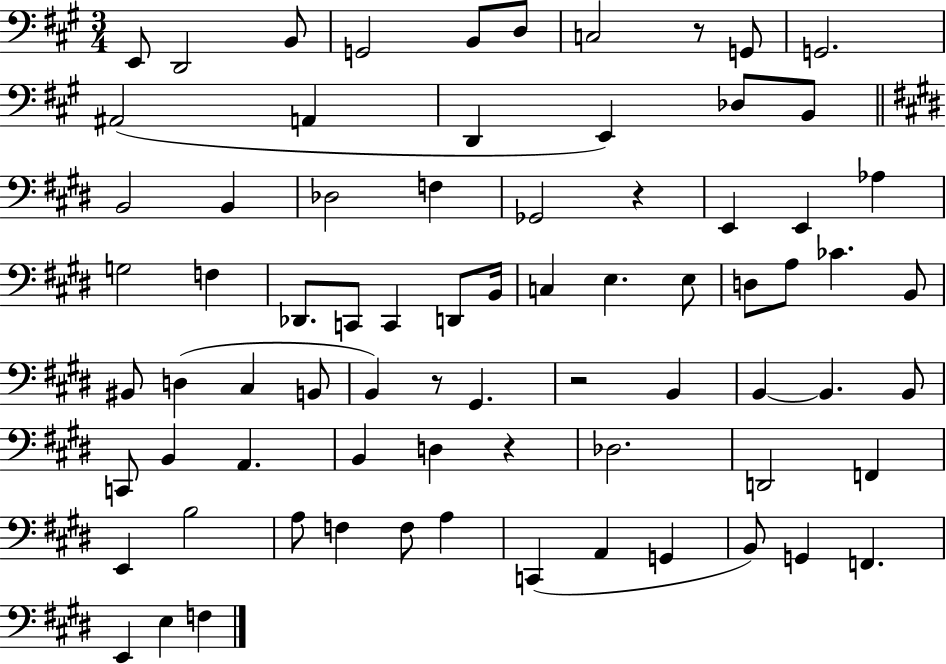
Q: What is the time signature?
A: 3/4